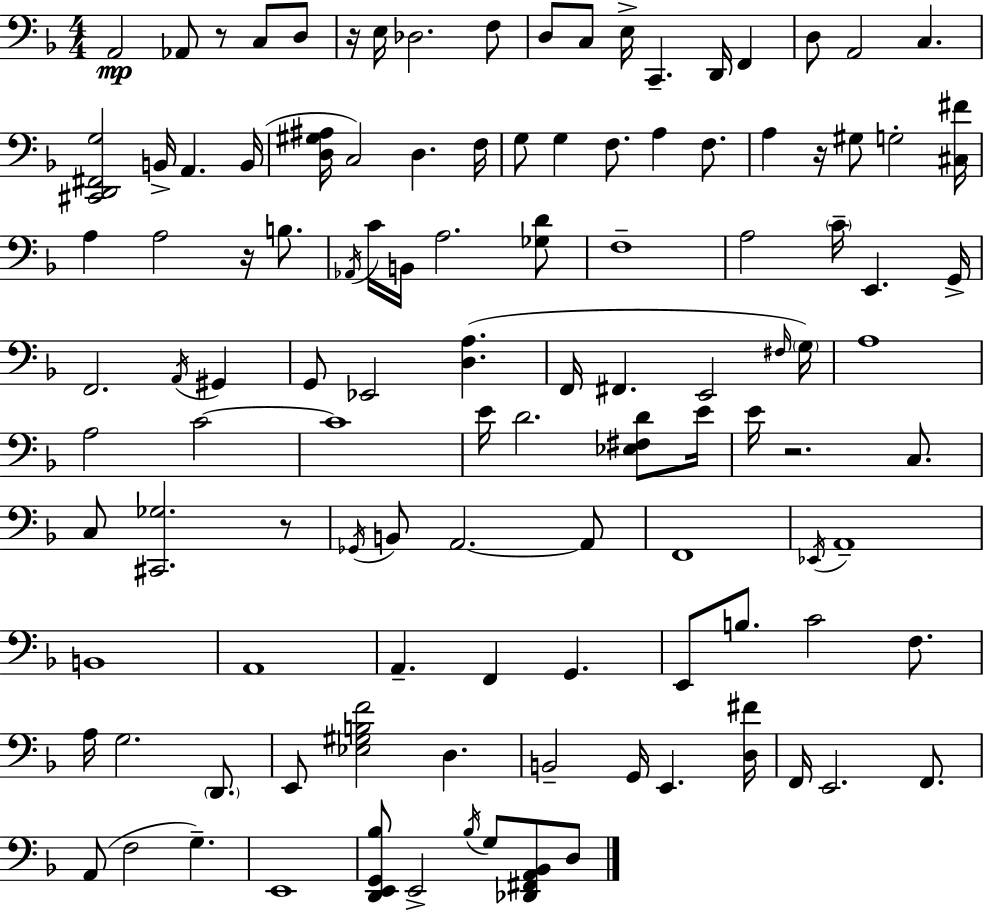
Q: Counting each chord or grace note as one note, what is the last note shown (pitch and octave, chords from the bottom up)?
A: D3